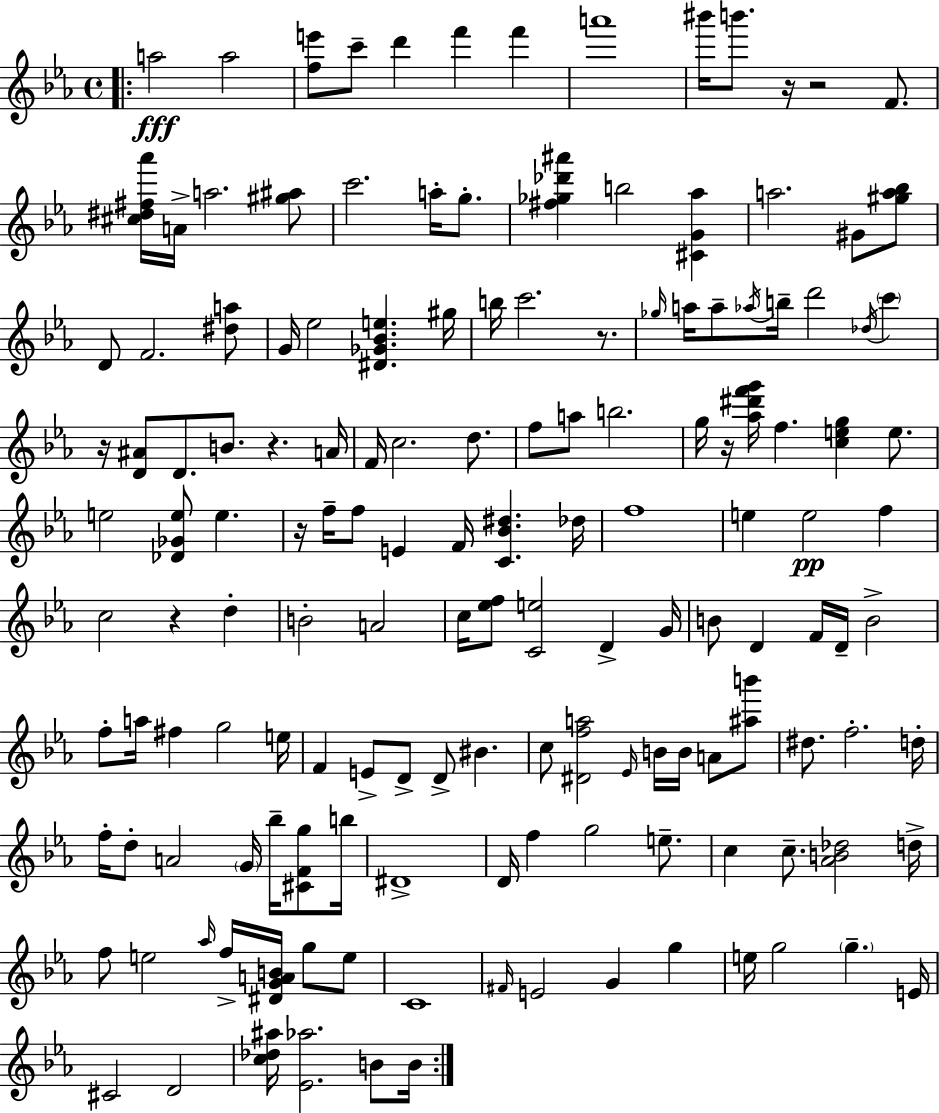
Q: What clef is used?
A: treble